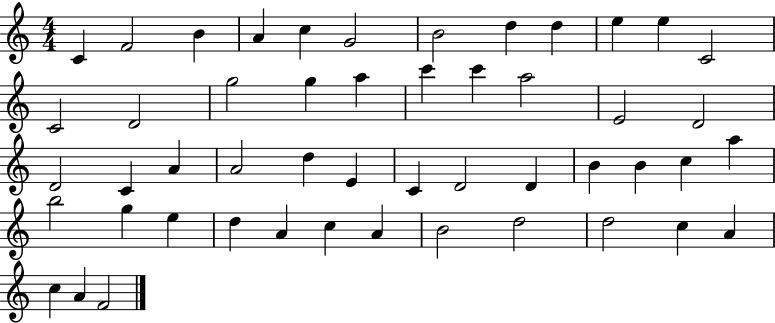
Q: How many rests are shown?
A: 0